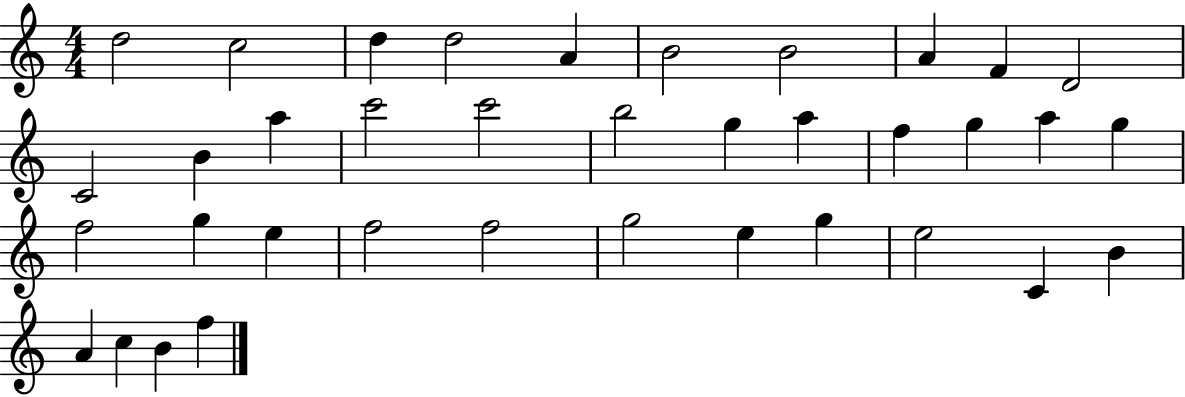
D5/h C5/h D5/q D5/h A4/q B4/h B4/h A4/q F4/q D4/h C4/h B4/q A5/q C6/h C6/h B5/h G5/q A5/q F5/q G5/q A5/q G5/q F5/h G5/q E5/q F5/h F5/h G5/h E5/q G5/q E5/h C4/q B4/q A4/q C5/q B4/q F5/q